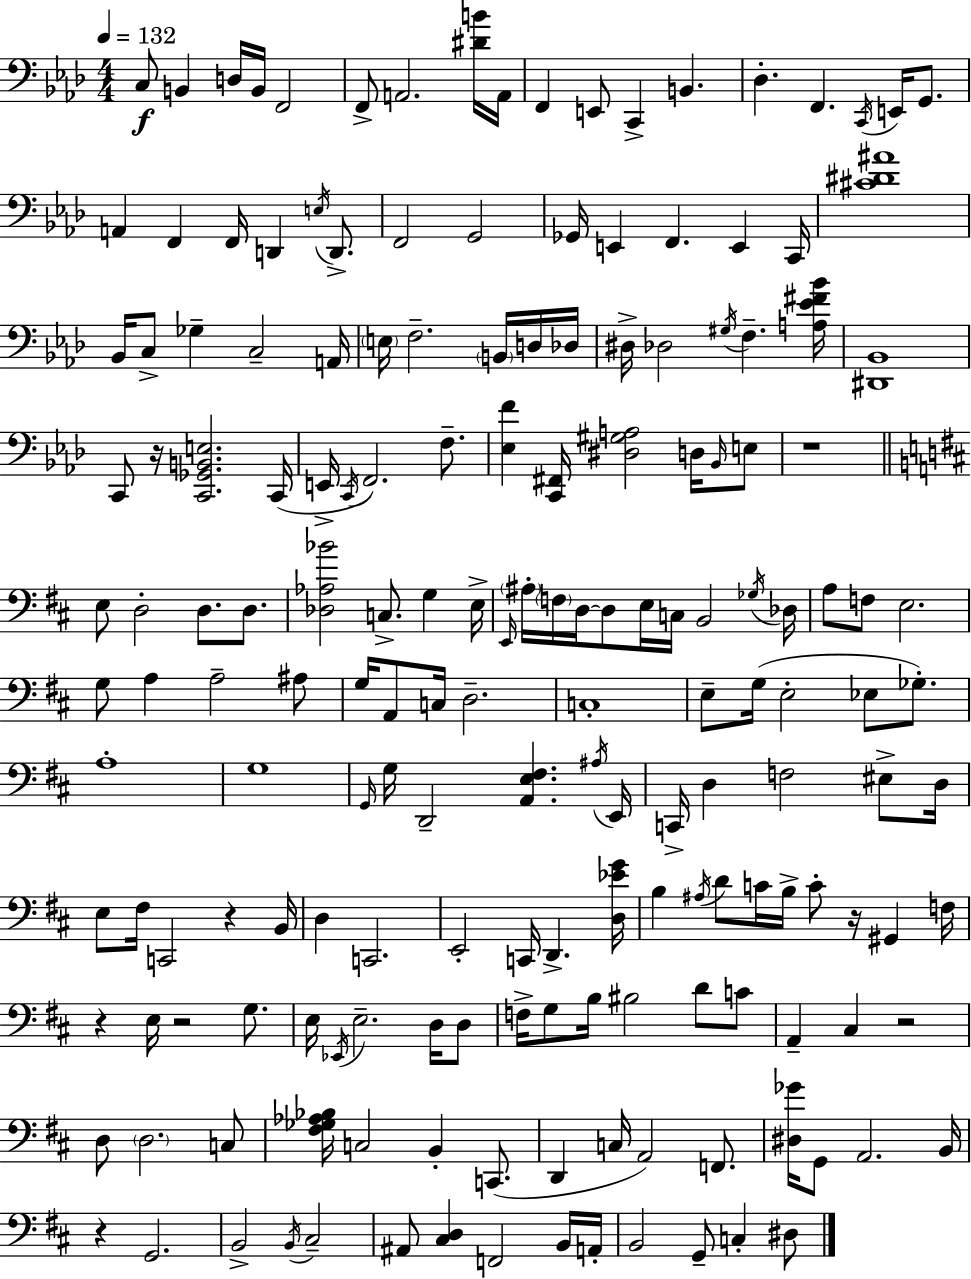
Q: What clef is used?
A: bass